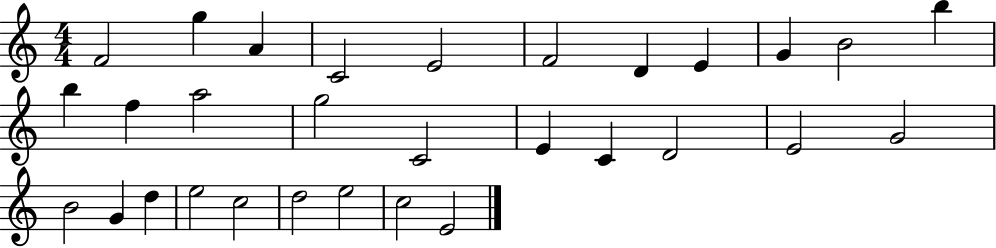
X:1
T:
M:4/4
L:1/8
K:C
F4 g2 A2 | C4 E4 | F4 D2 E2 | G2 B4 b2 |
b2 f2 a4 | g4 C4 | E2 C2 D4 | E4 G4 |
B4 G2 d2 | e4 c4 | d4 e4 | c4 E4 |]